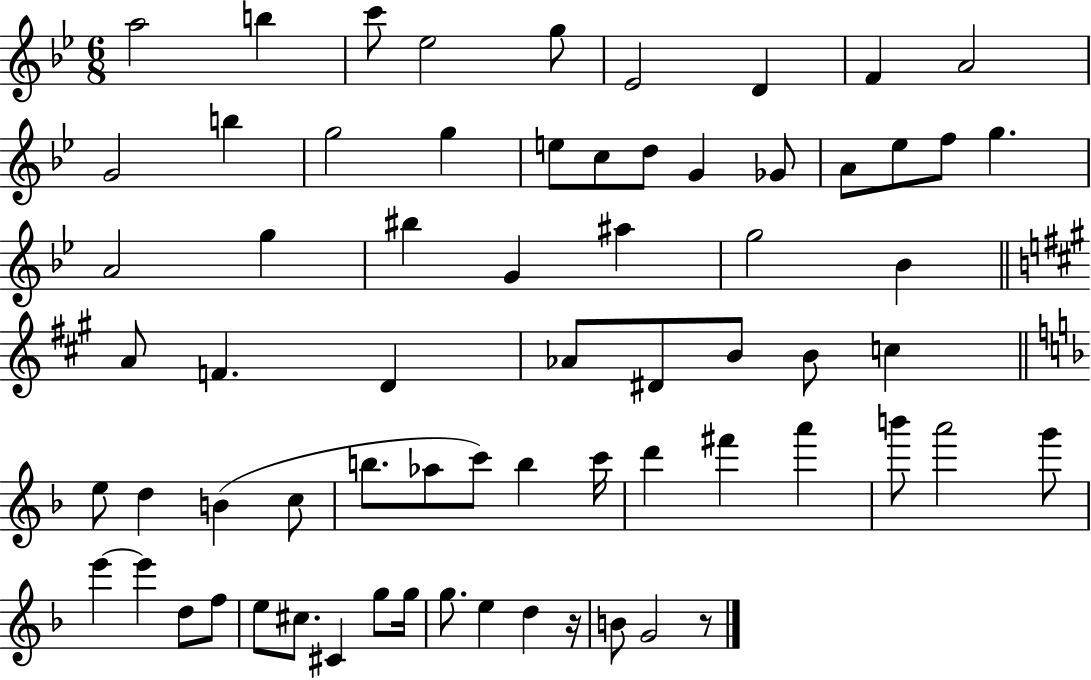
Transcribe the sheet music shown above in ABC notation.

X:1
T:
M:6/8
L:1/8
K:Bb
a4 =b2 | c' e4 g | E4 D2 | F2 A4 |
G4 =b2 | g4 g2 | =e c d G2 _G | A e f g3 |
A4 g2 | ^b2 G2 ^a2 | g4 B2 ||
K:A
A =F3 D2 | _A ^D B B =c2 ||
K:F
e d2 (=B2 c | =b3/2 _a c') =b2 c'/2 | d'2 ^f'2 a'2 | =b' a'4 g' |
e'2- e'2 d f | e ^c3/2 ^C2 g g/2 | g3/2 e2 d2 z/2 | =B G4 z |]